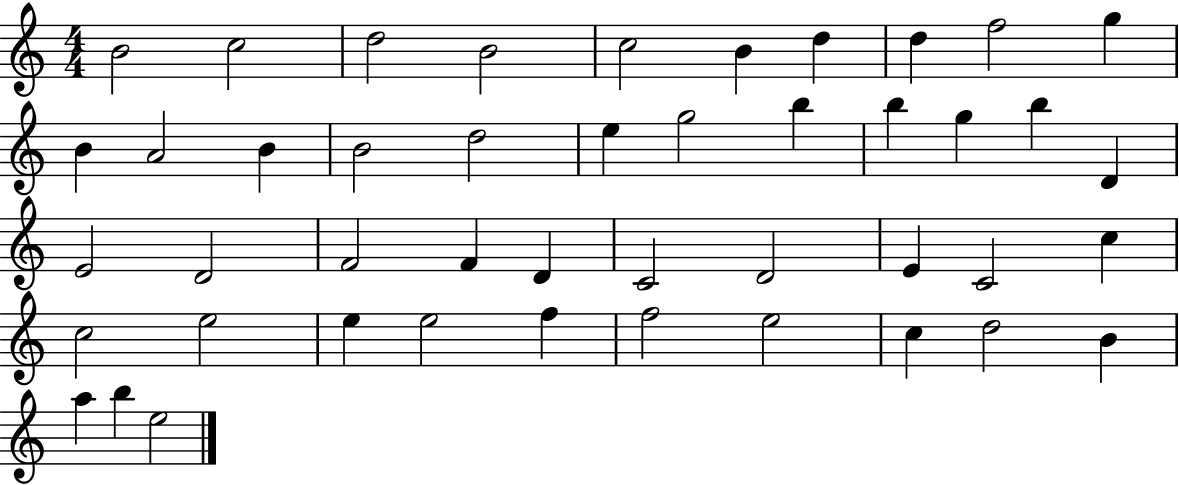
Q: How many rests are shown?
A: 0